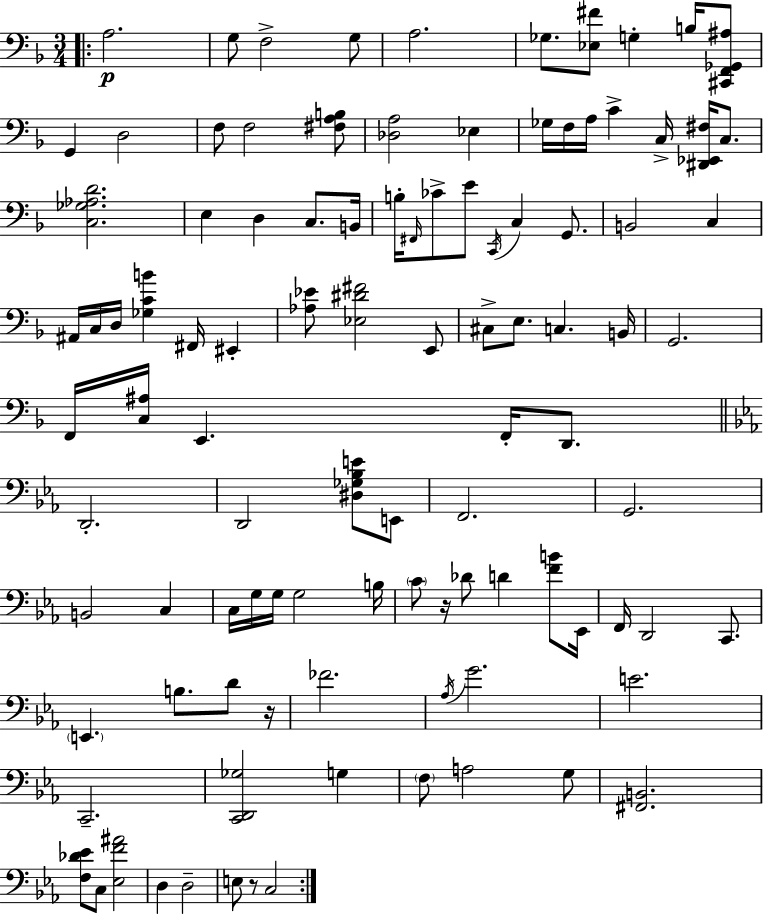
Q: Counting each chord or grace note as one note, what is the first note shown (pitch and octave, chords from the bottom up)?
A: A3